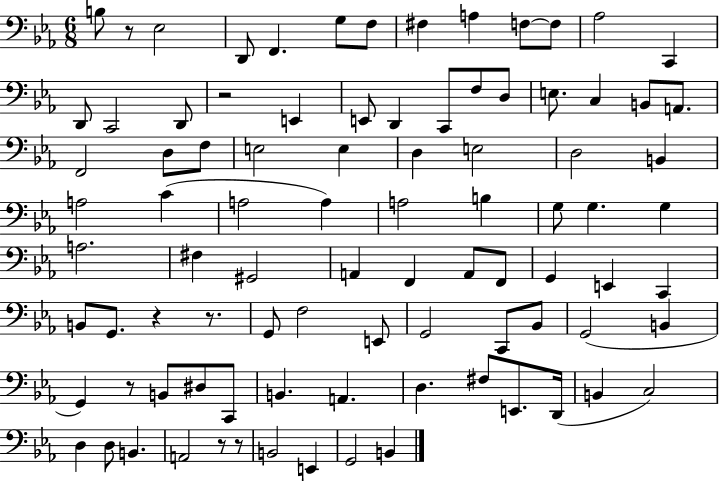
B3/e R/e Eb3/h D2/e F2/q. G3/e F3/e F#3/q A3/q F3/e F3/e Ab3/h C2/q D2/e C2/h D2/e R/h E2/q E2/e D2/q C2/e F3/e D3/e E3/e. C3/q B2/e A2/e. F2/h D3/e F3/e E3/h E3/q D3/q E3/h D3/h B2/q A3/h C4/q A3/h A3/q A3/h B3/q G3/e G3/q. G3/q A3/h. F#3/q G#2/h A2/q F2/q A2/e F2/e G2/q E2/q C2/q B2/e G2/e. R/q R/e. G2/e F3/h E2/e G2/h C2/e Bb2/e G2/h B2/q G2/q R/e B2/e D#3/e C2/e B2/q. A2/q. D3/q. F#3/e E2/e. D2/s B2/q C3/h D3/q D3/e B2/q. A2/h R/e R/e B2/h E2/q G2/h B2/q